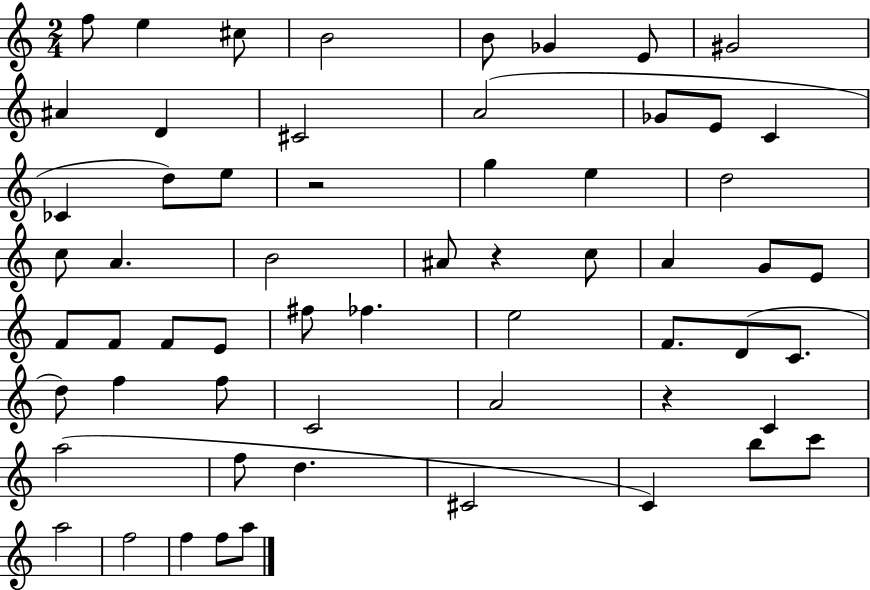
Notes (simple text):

F5/e E5/q C#5/e B4/h B4/e Gb4/q E4/e G#4/h A#4/q D4/q C#4/h A4/h Gb4/e E4/e C4/q Cb4/q D5/e E5/e R/h G5/q E5/q D5/h C5/e A4/q. B4/h A#4/e R/q C5/e A4/q G4/e E4/e F4/e F4/e F4/e E4/e F#5/e Fb5/q. E5/h F4/e. D4/e C4/e. D5/e F5/q F5/e C4/h A4/h R/q C4/q A5/h F5/e D5/q. C#4/h C4/q B5/e C6/e A5/h F5/h F5/q F5/e A5/e